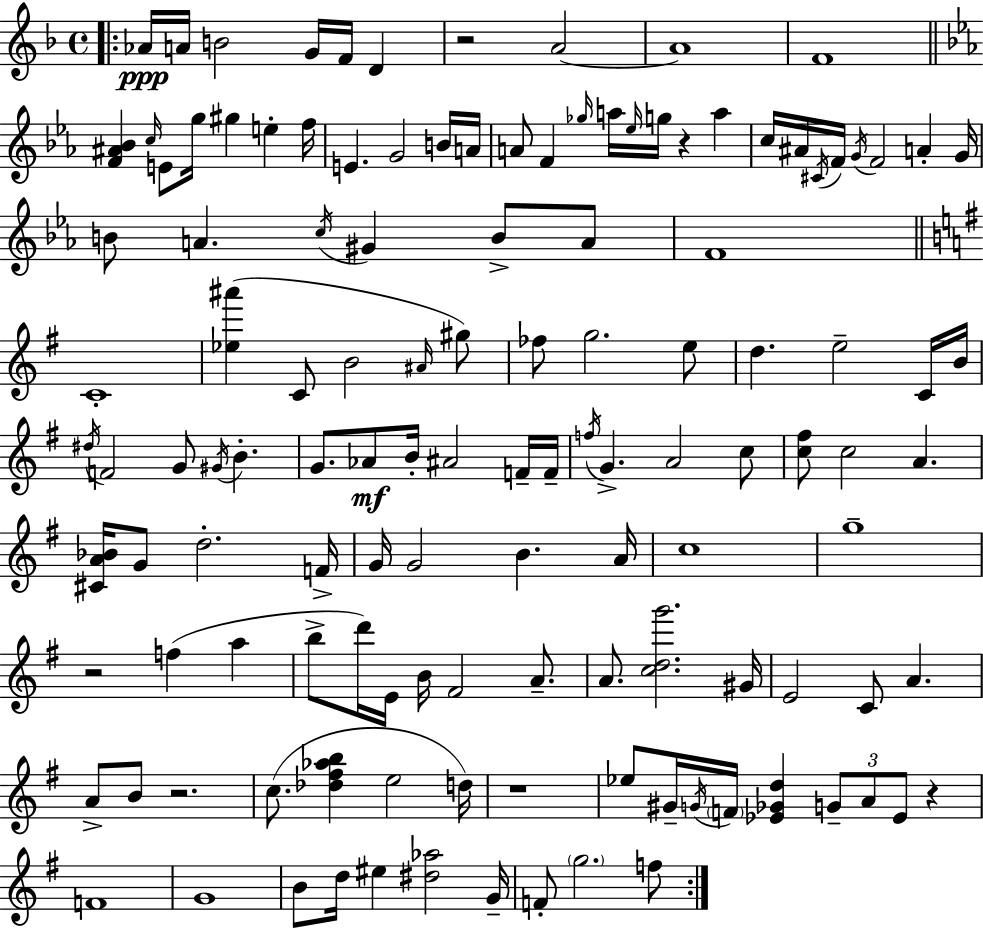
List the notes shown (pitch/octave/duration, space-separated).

Ab4/s A4/s B4/h G4/s F4/s D4/q R/h A4/h A4/w F4/w [F4,A#4,Bb4]/q {C5/s} E4/e G5/s G#5/q E5/q F5/s E4/q. G4/h B4/s A4/s A4/e F4/q {Gb5/s} A5/s {Eb5/s} G5/s R/q A5/q C5/s A#4/s {C#4/s} F4/s {G4/s} F4/h A4/q G4/s B4/e A4/q. {C5/s} G#4/q B4/e A4/e F4/w C4/w [Eb5,A#6]/q C4/e B4/h {A#4/s} G#5/e Fb5/e G5/h. E5/e D5/q. E5/h C4/s B4/s {D#5/s} F4/h G4/e {G#4/s} B4/q. G4/e. Ab4/e B4/s A#4/h F4/s F4/s {F5/s} G4/q. A4/h C5/e [C5,F#5]/e C5/h A4/q. [C#4,A4,Bb4]/s G4/e D5/h. F4/s G4/s G4/h B4/q. A4/s C5/w G5/w R/h F5/q A5/q B5/e D6/s E4/s B4/s F#4/h A4/e. A4/e. [C5,D5,G6]/h. G#4/s E4/h C4/e A4/q. A4/e B4/e R/h. C5/e. [Db5,F#5,Ab5,B5]/q E5/h D5/s R/w Eb5/e G#4/s {G4/s} F4/s [Eb4,Gb4,D5]/q 3(G4/e A4/e Eb4/e) R/q F4/w G4/w B4/e D5/s E#5/q [D#5,Ab5]/h G4/s F4/e G5/h. F5/e